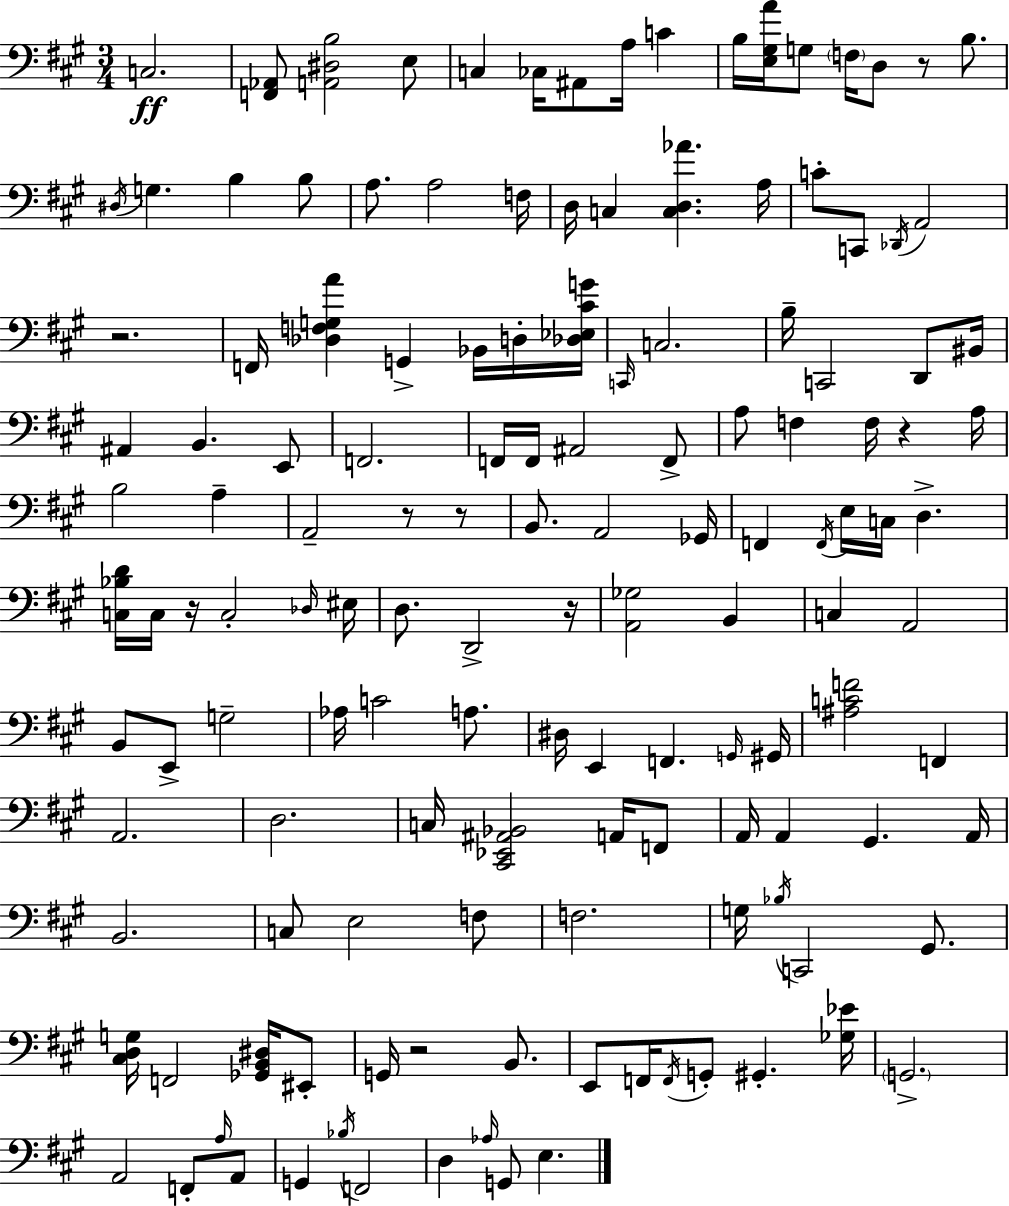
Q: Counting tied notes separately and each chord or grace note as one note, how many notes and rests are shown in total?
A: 140